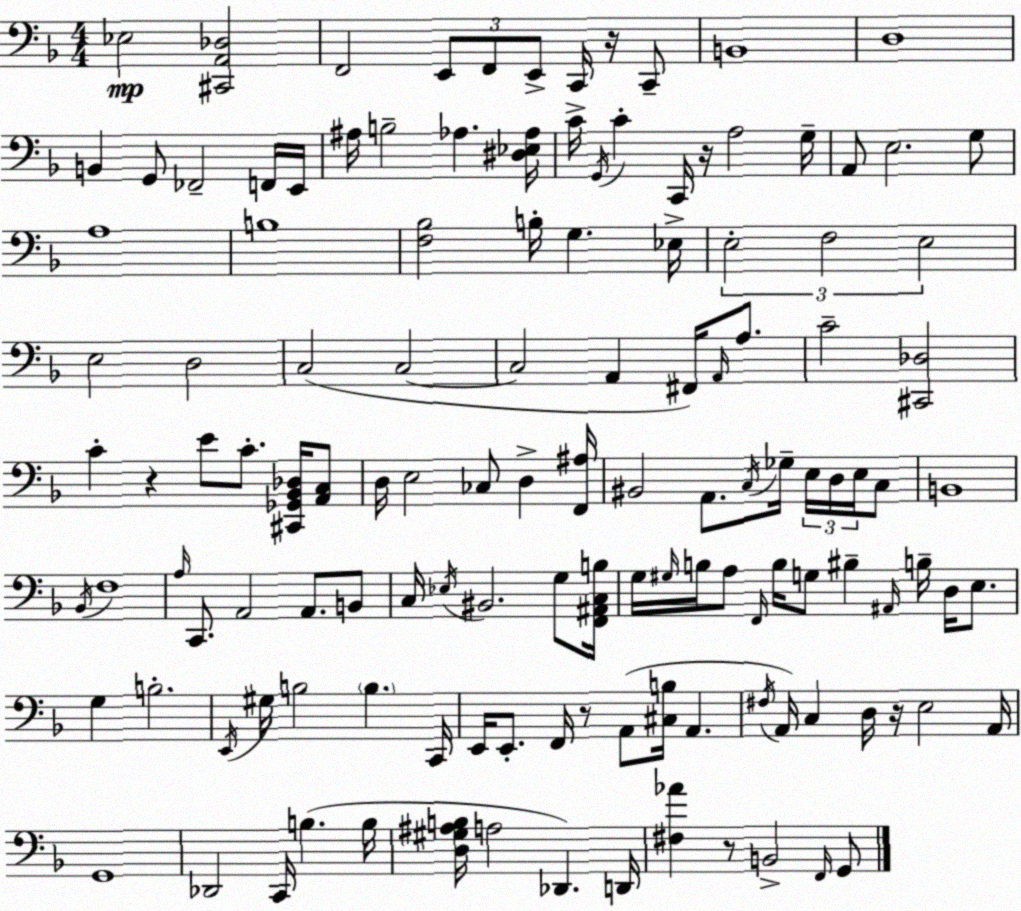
X:1
T:
M:4/4
L:1/8
K:F clef=bass
!mp!_E,4 [^C,,A,,_D,]4 | F,,4 (3E,, F,, !accent!E,, C,,/2 z/2 !tenuto!C,, | =B,,8 | D,8 |
=B,,2 G,, !tenuto!_F,,4 =F,,/2 E,,/2 | ^A,/2 !tenuto!=B,4 _A,3 [^D,_E,_A,]/2 | !accent!C/2 {/G,,/2} .C2 C,,/2 z/2 A,4 !tenuto!G,/2 | A,, E,6 G, |
A,8 | =B,8 | [F,B,]4 .=B,/2 G,3 !accent!_E,/2 | (3.E,4 F,4 E,4 |
E,4 D,4 | (C,4 C,4- | C,4 A,,2 ^F,,/2) {A,,/2} A,3/2 | !tenuto!C4 [^C,,_D,]4 |
.C2 z2 E .C3/2 [^C,,_G,,B,,_D,]/2 [A,,=C,] | D,/2 E,4 _C, !accent!D,2 [F,,^A,]/2 | ^B,,4 A,,3/2 {/C,/2} !tenuto!_G,/2 (3E,/2 D,/2 E,/2 C, | =B,,8 |
{/B,,/2} F,8 | {A,/2} C,,3/2 A,,4 A,,3/2 =B,, | C,/2 {/_E,/2} ^B,,6 G, [F,,^A,,C,=B,]/2 | G,/2 {^G,/2} =B,/2 A, {F,,/2} =B,/2 =G, !tenuto!^B,2 {^A,,/2} !tenuto!=B,/2 D,/2 E,3/2 |
G,2 .=B,6 | {/E,,/2} ^G,/2 =B,4 =B,3 C,,/2 | E,,/2 .E,,3/2 F,,/2 z (A,, [^C,=B,]/2 A,,3 | {/^F,/2} A,,/2) C,2 D,/2 z/2 E,4 A,,/2 |
G,,8 | _D,,4 C,,/2 (=B,3 =B,/2 | [D,^G,^A,=B,]/2 =A,4 _D,,3) =D,,/2 | [^F,_A]2 z !accent!=B,,4 {=F,,/2} G,, |]